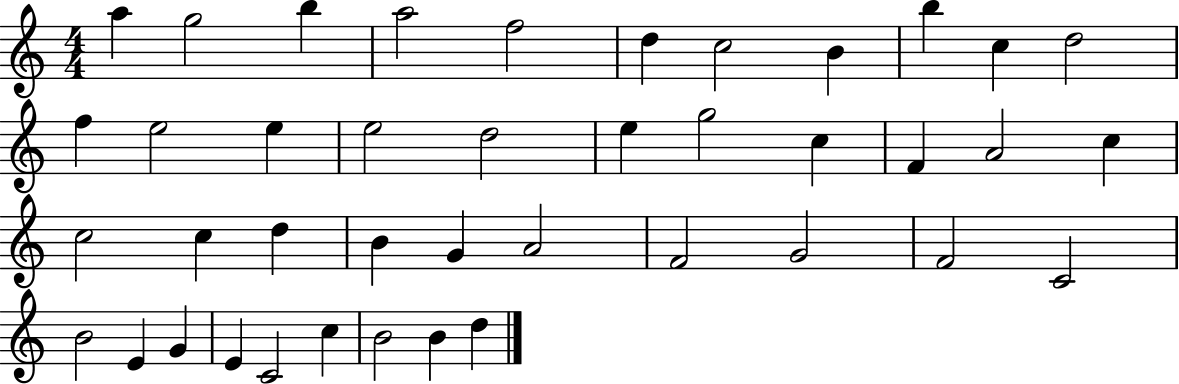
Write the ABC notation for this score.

X:1
T:
M:4/4
L:1/8
K:C
a2 g4 b2 | a4 f4 | d2 c4 B2 | b2 c2 d4 |
f2 e4 e2 | e4 d4 | e2 g4 c2 | F2 A4 c2 |
c4 c2 d2 | B2 G2 A4 | F4 G4 | F4 C4 |
B4 E2 G2 | E2 C4 c2 | B4 B2 d2 |]